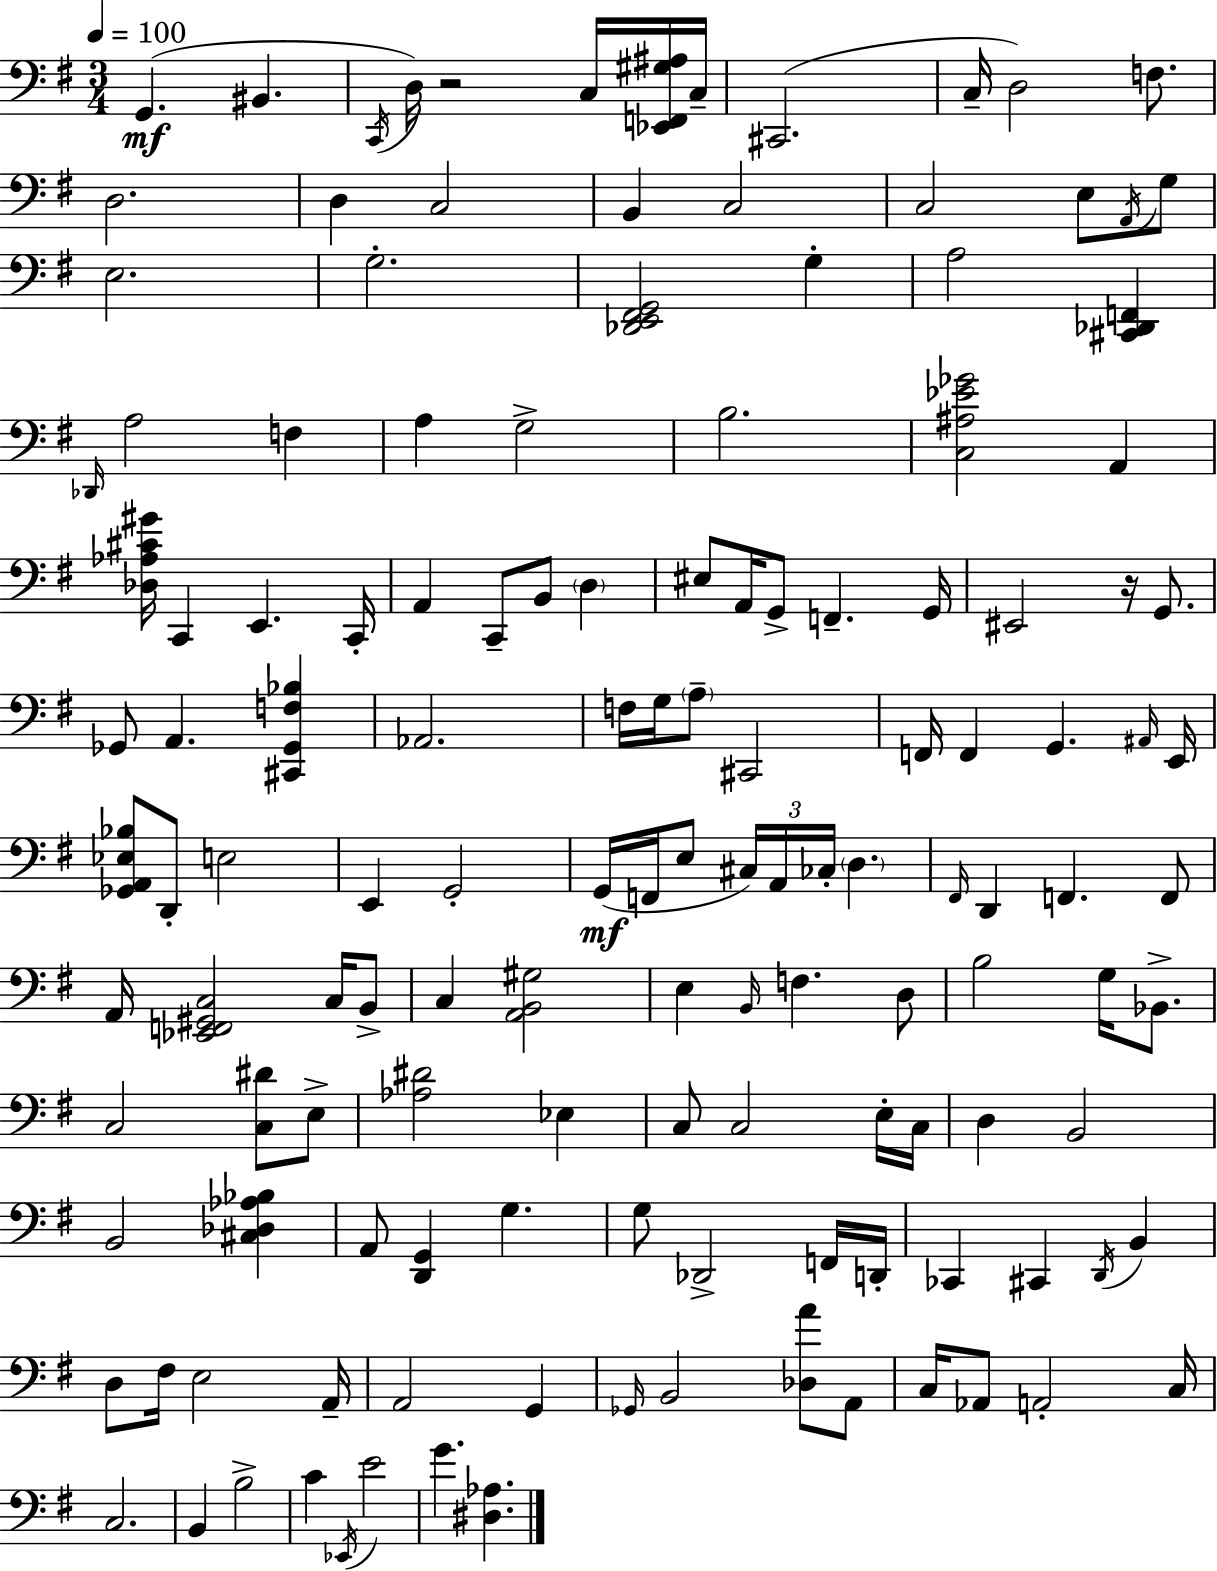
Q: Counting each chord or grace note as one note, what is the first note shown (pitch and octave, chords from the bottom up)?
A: G2